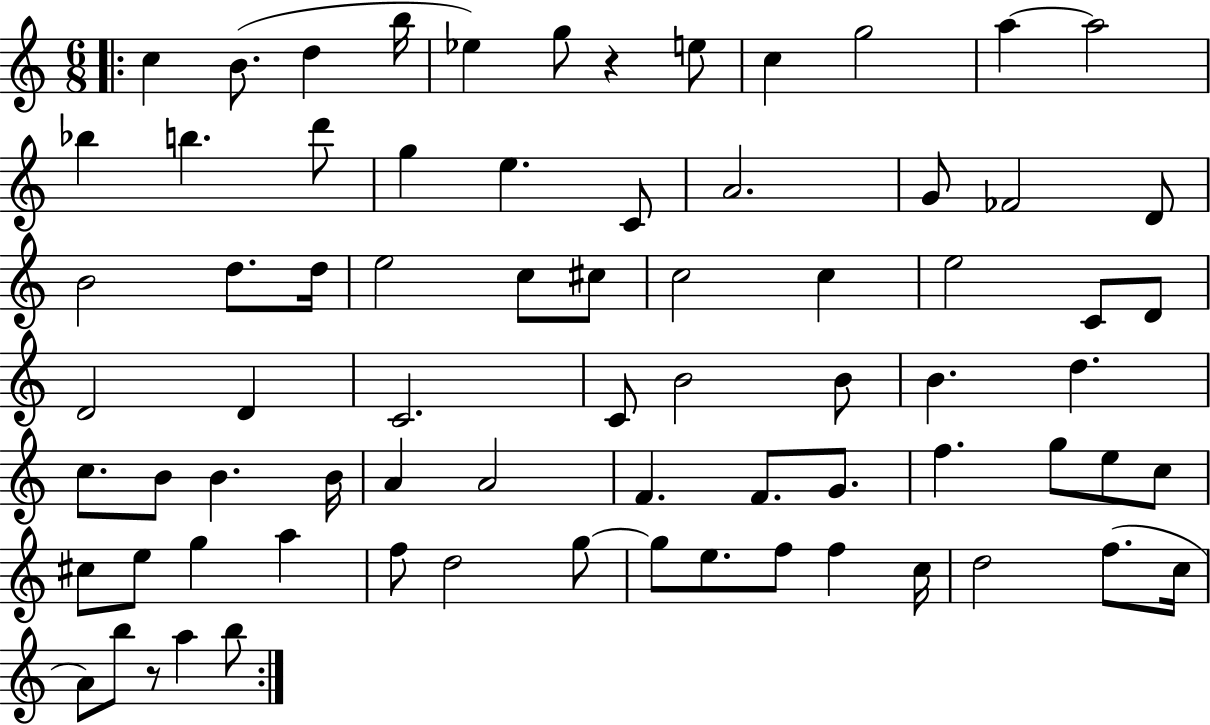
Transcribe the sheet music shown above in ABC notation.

X:1
T:
M:6/8
L:1/8
K:C
|: c2 (B3/2 d2 b/2 | _e2) g z2 =e | c2 g4 | a2- a4 |
_b2 =b3 d' | g2 e3 C | A6 | G _F4 D |
B4 d3/2 d/2 | e4 c ^c | c4 c2 | e4 C D |
D4 D2 | C6 | C B4 B | B3 d3 |
c3/2 B B3 B/2 | A2 A4 | F3 F3/2 G3/2 | f3 g e c |
^c e g2 a2 | f d4 g- | g e3/2 f f2 c/2 | d4 (f3/2 c/2 |
A) b z a2 b :|